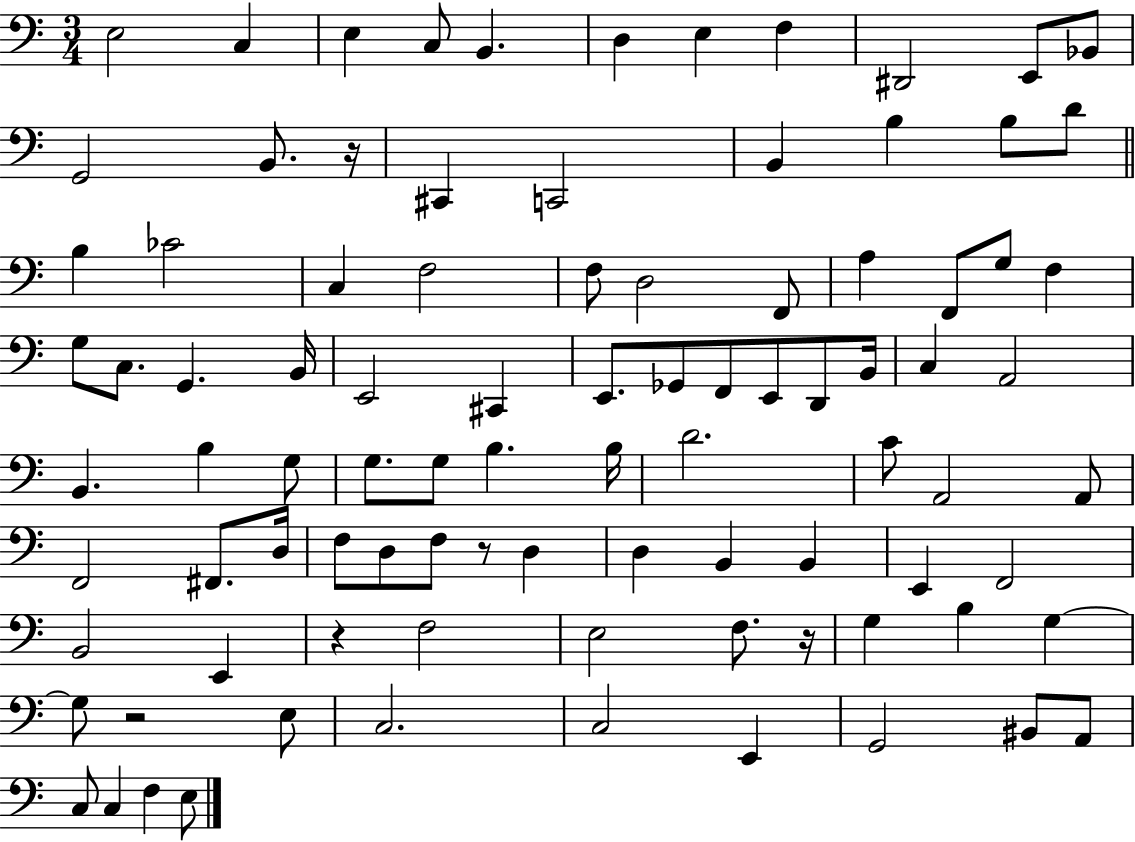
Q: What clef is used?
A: bass